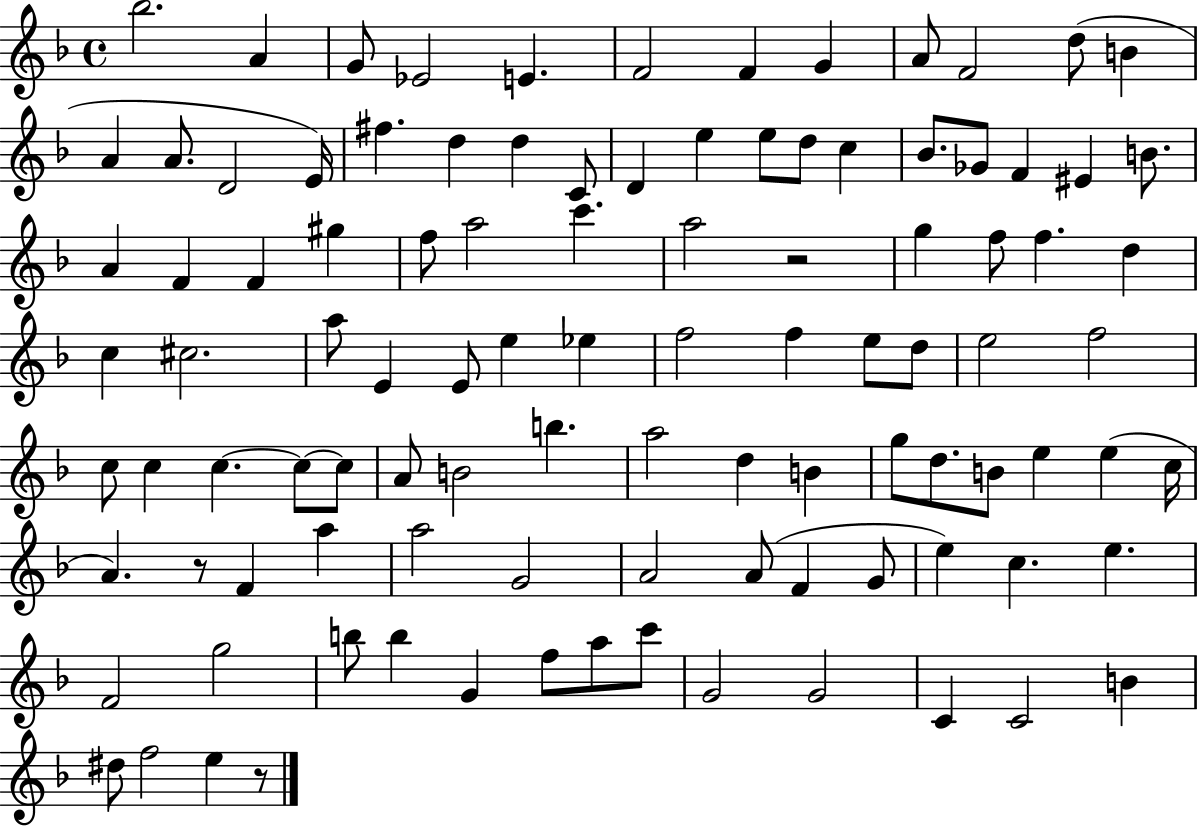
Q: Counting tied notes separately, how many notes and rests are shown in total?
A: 103